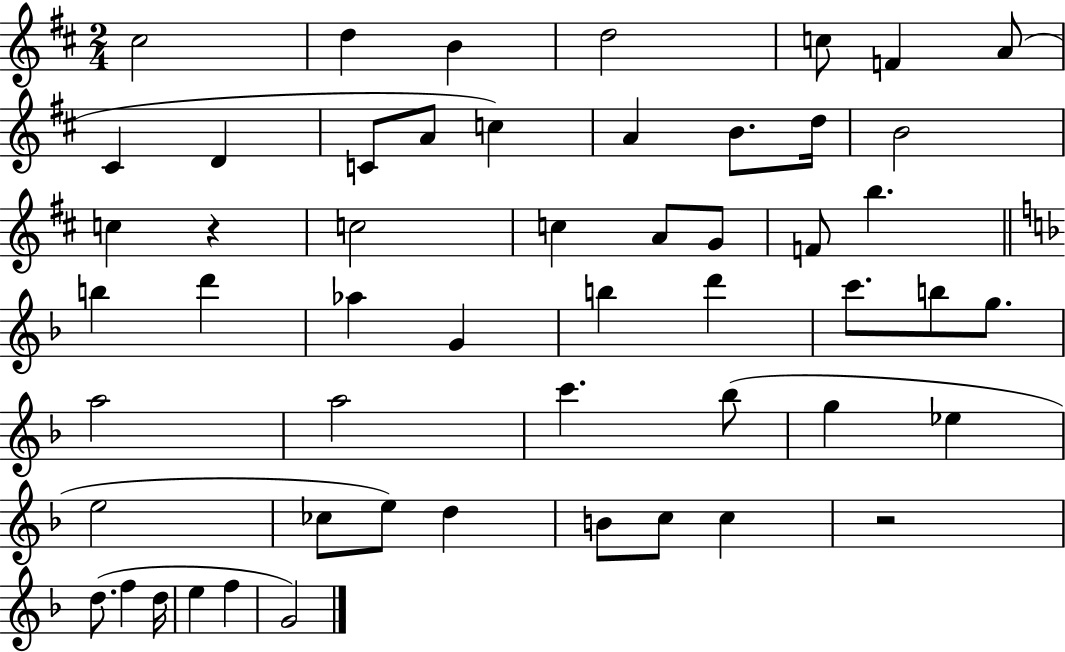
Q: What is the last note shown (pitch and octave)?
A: G4